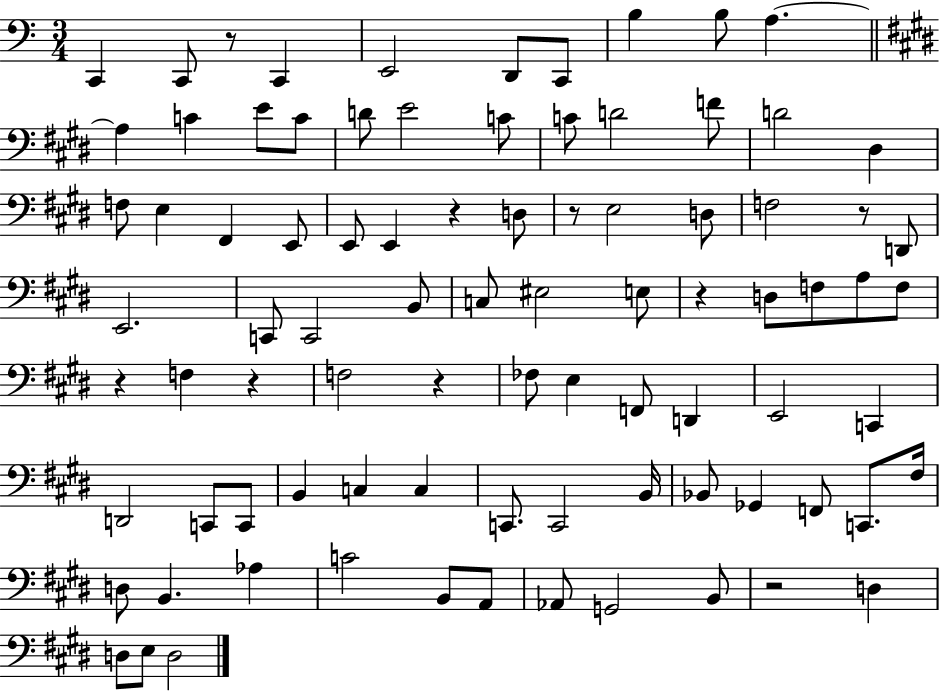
X:1
T:
M:3/4
L:1/8
K:C clef=bass
C,,2 C,, z C,,2 | E,,4 D,, C,, | B,2 B, A,3- ||
K:E clef=bass
A,2 =C2 E =C | =D E4 =C | =C =D4 =F | =D4 ^D,2 |
=F, E,2 ^F,,2 E,, | E,, E,,2 z2 =D, | z E,4 =D, | =F,4 z =D,, |
E,,6 | =C,, =C,,4 B,, | =C, ^E,4 =E, | z2 =D, =F, A, =F, |
z2 =F,2 z2 | =F,4 z2 | _F, E,2 =F,, =D,,2 | E,,4 =C,,2 |
=D,,4 =C,, =C,, | B,,2 =C,2 =C,2 | =C,,3/2 =C,,4 B,,/2 | _B,, _G,,2 =F,, =C,,3/2 ^F,/2 |
=D, B,,3 _A,2 | =C4 B,, A,, | _A,, =G,,4 B,, | z4 =D,2 |
=D, E, =D,4 |]